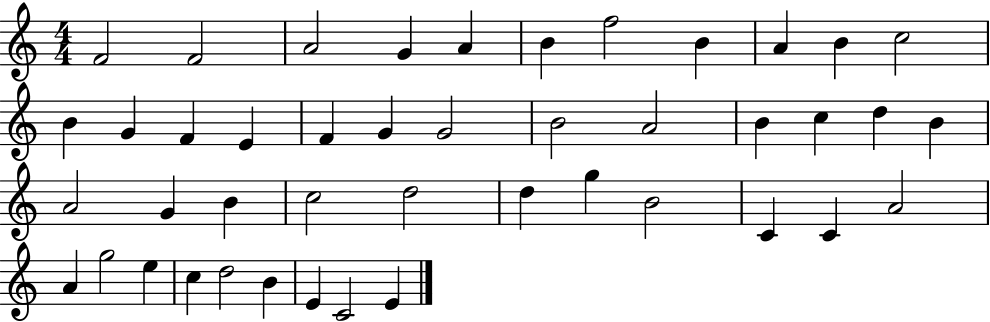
F4/h F4/h A4/h G4/q A4/q B4/q F5/h B4/q A4/q B4/q C5/h B4/q G4/q F4/q E4/q F4/q G4/q G4/h B4/h A4/h B4/q C5/q D5/q B4/q A4/h G4/q B4/q C5/h D5/h D5/q G5/q B4/h C4/q C4/q A4/h A4/q G5/h E5/q C5/q D5/h B4/q E4/q C4/h E4/q